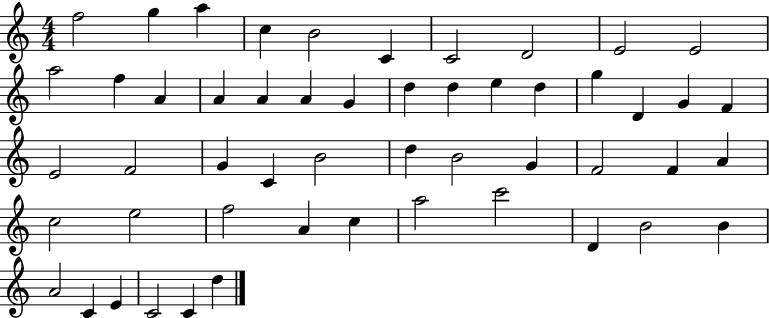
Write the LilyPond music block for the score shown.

{
  \clef treble
  \numericTimeSignature
  \time 4/4
  \key c \major
  f''2 g''4 a''4 | c''4 b'2 c'4 | c'2 d'2 | e'2 e'2 | \break a''2 f''4 a'4 | a'4 a'4 a'4 g'4 | d''4 d''4 e''4 d''4 | g''4 d'4 g'4 f'4 | \break e'2 f'2 | g'4 c'4 b'2 | d''4 b'2 g'4 | f'2 f'4 a'4 | \break c''2 e''2 | f''2 a'4 c''4 | a''2 c'''2 | d'4 b'2 b'4 | \break a'2 c'4 e'4 | c'2 c'4 d''4 | \bar "|."
}